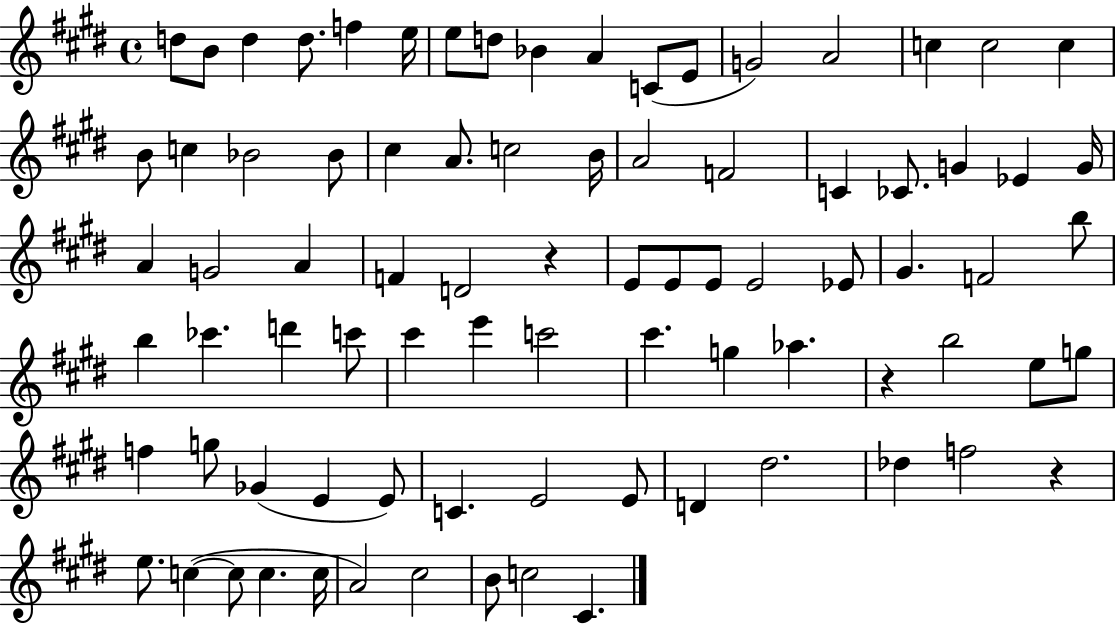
{
  \clef treble
  \time 4/4
  \defaultTimeSignature
  \key e \major
  d''8 b'8 d''4 d''8. f''4 e''16 | e''8 d''8 bes'4 a'4 c'8( e'8 | g'2) a'2 | c''4 c''2 c''4 | \break b'8 c''4 bes'2 bes'8 | cis''4 a'8. c''2 b'16 | a'2 f'2 | c'4 ces'8. g'4 ees'4 g'16 | \break a'4 g'2 a'4 | f'4 d'2 r4 | e'8 e'8 e'8 e'2 ees'8 | gis'4. f'2 b''8 | \break b''4 ces'''4. d'''4 c'''8 | cis'''4 e'''4 c'''2 | cis'''4. g''4 aes''4. | r4 b''2 e''8 g''8 | \break f''4 g''8 ges'4( e'4 e'8) | c'4. e'2 e'8 | d'4 dis''2. | des''4 f''2 r4 | \break e''8. c''4~( c''8 c''4. c''16 | a'2) cis''2 | b'8 c''2 cis'4. | \bar "|."
}